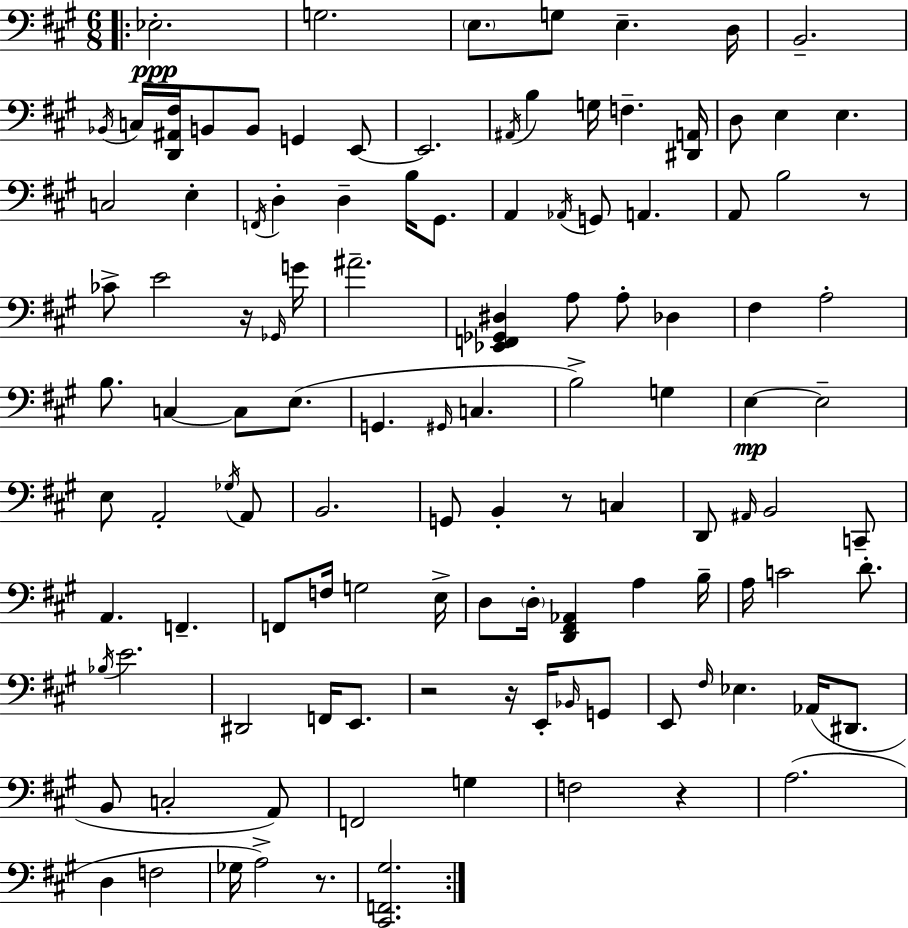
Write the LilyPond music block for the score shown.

{
  \clef bass
  \numericTimeSignature
  \time 6/8
  \key a \major
  \repeat volta 2 { \bar ".|:" ees2.-.\ppp | g2. | \parenthesize e8. g8 e4.-- d16 | b,2.-- | \break \acciaccatura { bes,16 } c16 <d, ais, fis>16 b,8 b,8 g,4 e,8~ | e,2. | \acciaccatura { ais,16 } b4 g16 f4.-- <dis, a,>16 | d8 e4 e4. | \break c2 e4-. | \acciaccatura { f,16 } d4-. d4-- b16 gis,8. | a,4 \acciaccatura { aes,16 } g,8 a,4. | a,8 b2 r8 | \break ces'8-> e'2 r16 \grace { ges,16 } g'16 | ais'2.-- | <ees, f, ges, dis>4 a8 a8-. des4 | fis4 a2-. | \break b8. c4~ c8 e8.( | g,4. \grace { gis,16 } c4. | b2->) g4 | e4~\mp e2-- | \break e8 a,2-. \acciaccatura { ges16 } a,8 | b,2. | g,8 b,4-. r8 c4 | d,8 \grace { ais,16 } b,2 c,8-- | \break a,4. f,4.-- | f,8 f16 g2 e16-> | d8 \parenthesize d16-. <d, fis, aes,>4 a4 b16-- | a16 c'2 d'8.-. | \break \acciaccatura { bes16 } e'2. | dis,2 f,16 e,8. | r2 r16 e,16-. \grace { bes,16 } g,8 | e,8 \grace { fis16 } ees4. aes,16( dis,8. | \break b,8 c2-. a,8) | f,2 g4 | f2 r4 | a2.( | \break d4 f2 | ges16 a2->) r8. | <cis, f, gis>2. | }
}